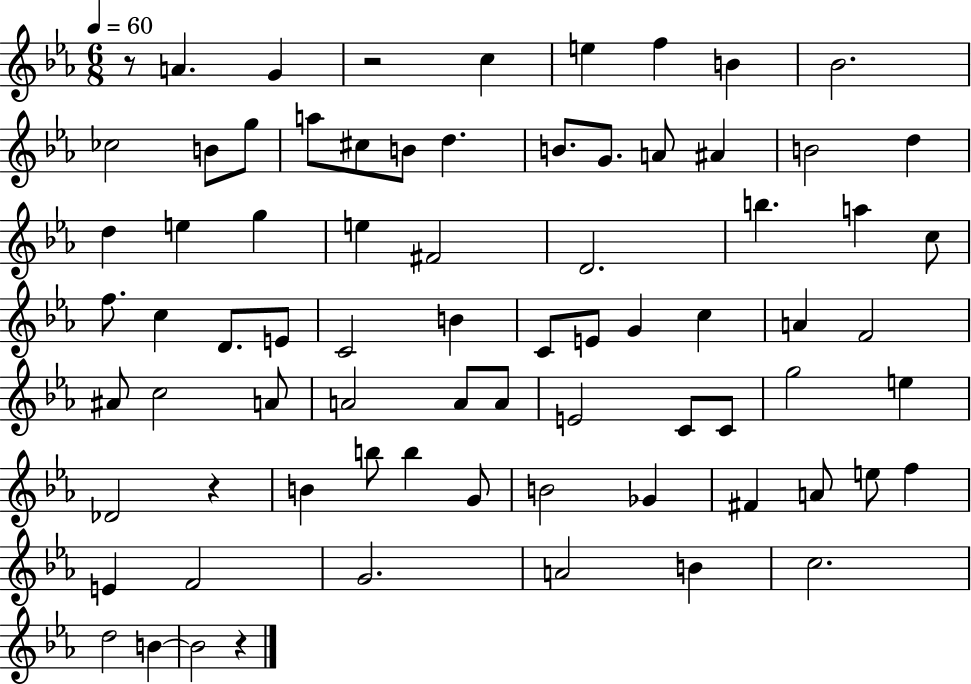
{
  \clef treble
  \numericTimeSignature
  \time 6/8
  \key ees \major
  \tempo 4 = 60
  r8 a'4. g'4 | r2 c''4 | e''4 f''4 b'4 | bes'2. | \break ces''2 b'8 g''8 | a''8 cis''8 b'8 d''4. | b'8. g'8. a'8 ais'4 | b'2 d''4 | \break d''4 e''4 g''4 | e''4 fis'2 | d'2. | b''4. a''4 c''8 | \break f''8. c''4 d'8. e'8 | c'2 b'4 | c'8 e'8 g'4 c''4 | a'4 f'2 | \break ais'8 c''2 a'8 | a'2 a'8 a'8 | e'2 c'8 c'8 | g''2 e''4 | \break des'2 r4 | b'4 b''8 b''4 g'8 | b'2 ges'4 | fis'4 a'8 e''8 f''4 | \break e'4 f'2 | g'2. | a'2 b'4 | c''2. | \break d''2 b'4~ | b'2 r4 | \bar "|."
}